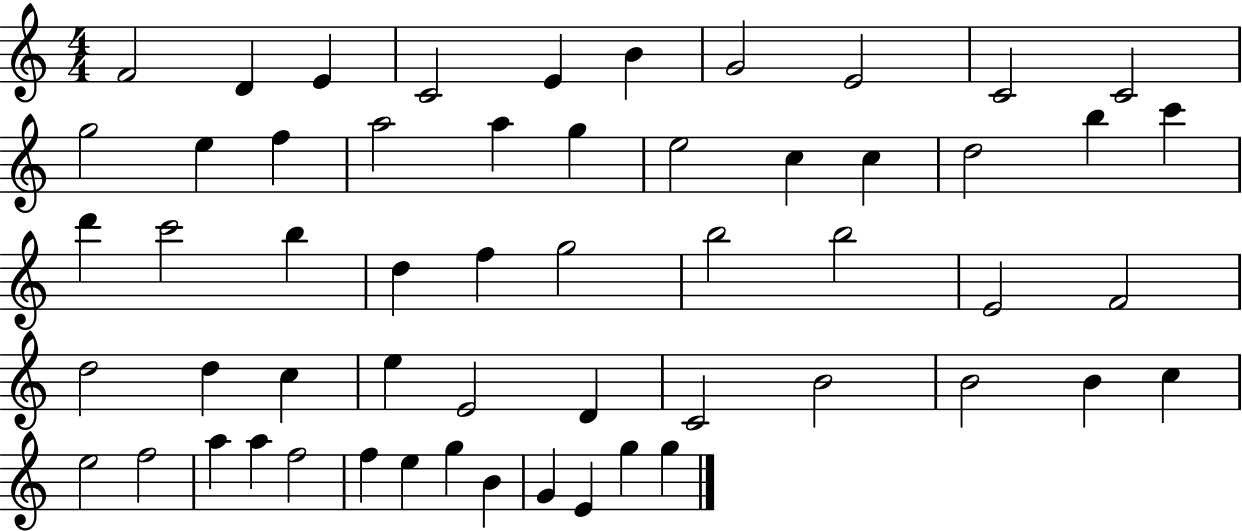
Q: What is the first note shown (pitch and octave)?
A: F4